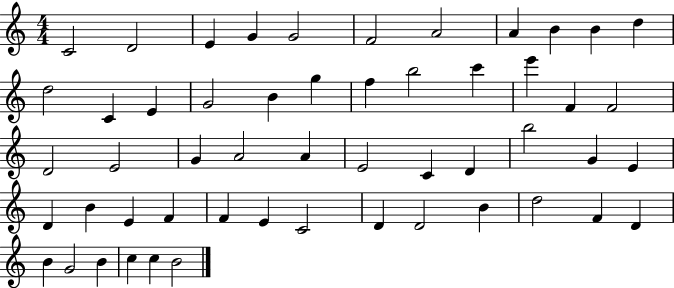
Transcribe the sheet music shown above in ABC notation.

X:1
T:
M:4/4
L:1/8
K:C
C4 D4 | E2 G2 G4 | F4 A4 | A2 B2 B2 d2 |
d4 C2 E2 | G4 B2 g2 | f2 b4 c'2 | e'2 F2 F4 |
D4 E4 | G2 A4 A2 | E4 C2 D2 | b4 G2 E2 |
D2 B2 E2 F2 | F2 E2 C4 | D2 D4 B2 | d4 F2 D2 |
B2 G4 B2 | c2 c2 B4 |]